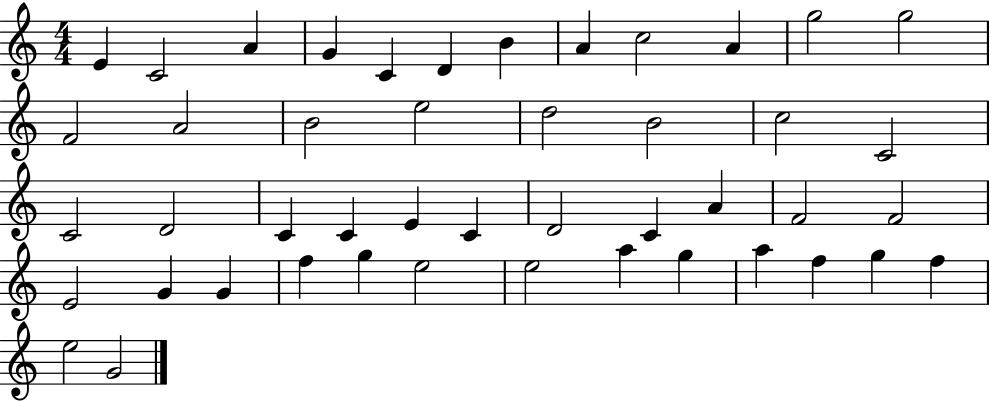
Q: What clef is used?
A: treble